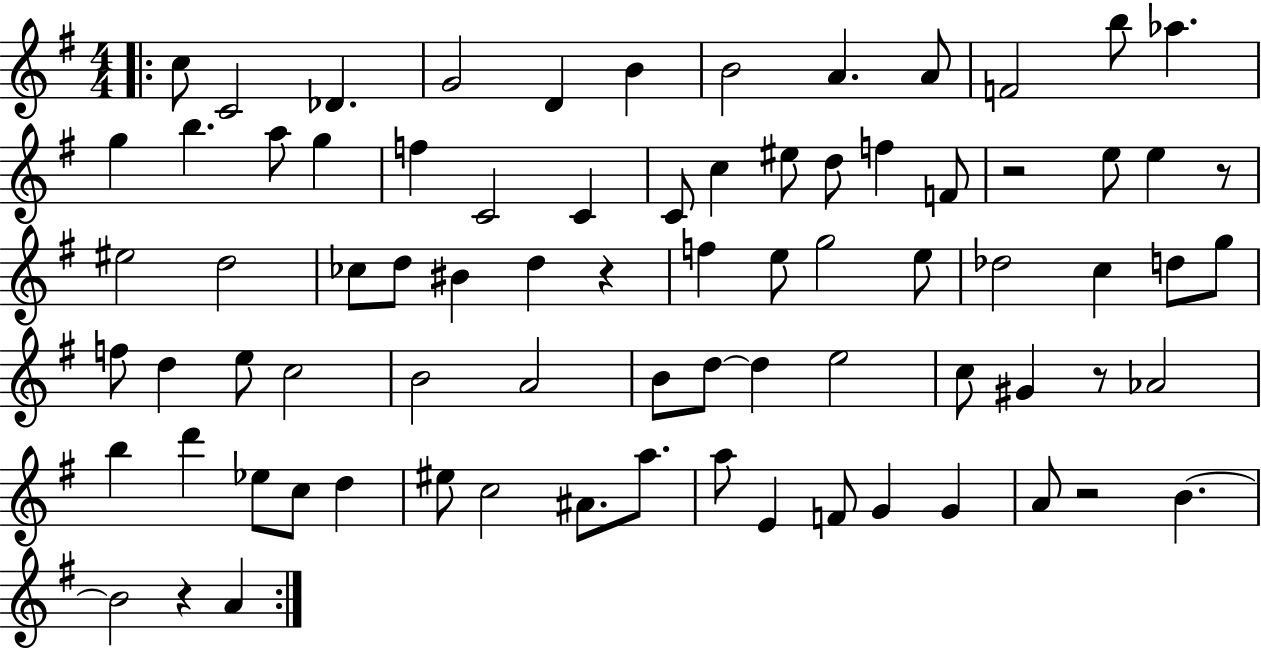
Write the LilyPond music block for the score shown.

{
  \clef treble
  \numericTimeSignature
  \time 4/4
  \key g \major
  \repeat volta 2 { \bar ".|:" c''8 c'2 des'4. | g'2 d'4 b'4 | b'2 a'4. a'8 | f'2 b''8 aes''4. | \break g''4 b''4. a''8 g''4 | f''4 c'2 c'4 | c'8 c''4 eis''8 d''8 f''4 f'8 | r2 e''8 e''4 r8 | \break eis''2 d''2 | ces''8 d''8 bis'4 d''4 r4 | f''4 e''8 g''2 e''8 | des''2 c''4 d''8 g''8 | \break f''8 d''4 e''8 c''2 | b'2 a'2 | b'8 d''8~ d''4 e''2 | c''8 gis'4 r8 aes'2 | \break b''4 d'''4 ees''8 c''8 d''4 | eis''8 c''2 ais'8. a''8. | a''8 e'4 f'8 g'4 g'4 | a'8 r2 b'4.~ | \break b'2 r4 a'4 | }
}